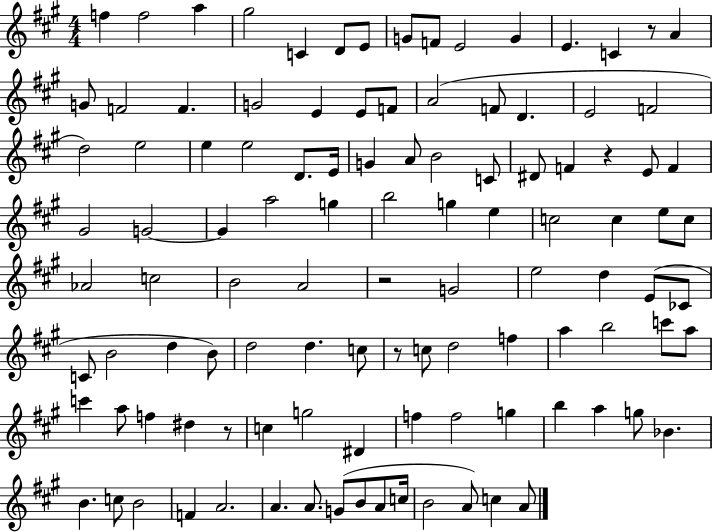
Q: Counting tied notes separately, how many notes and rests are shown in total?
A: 109